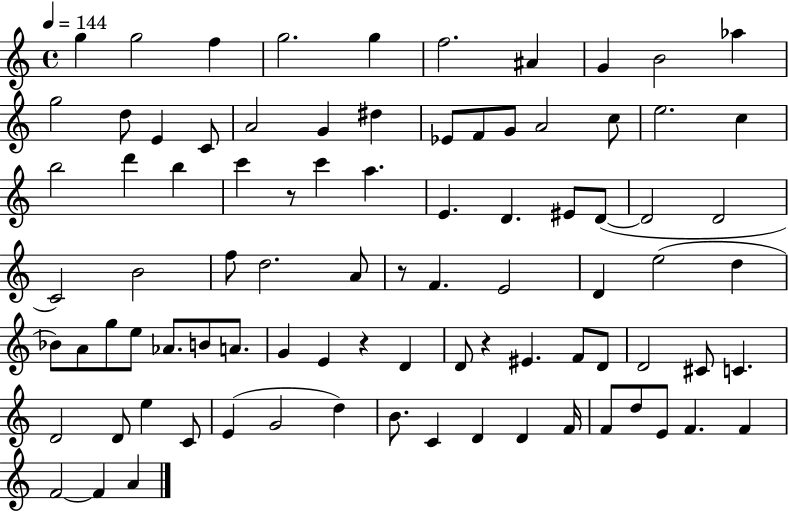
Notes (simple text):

G5/q G5/h F5/q G5/h. G5/q F5/h. A#4/q G4/q B4/h Ab5/q G5/h D5/e E4/q C4/e A4/h G4/q D#5/q Eb4/e F4/e G4/e A4/h C5/e E5/h. C5/q B5/h D6/q B5/q C6/q R/e C6/q A5/q. E4/q. D4/q. E#4/e D4/e D4/h D4/h C4/h B4/h F5/e D5/h. A4/e R/e F4/q. E4/h D4/q E5/h D5/q Bb4/e A4/e G5/e E5/e Ab4/e. B4/e A4/e. G4/q E4/q R/q D4/q D4/e R/q E#4/q. F4/e D4/e D4/h C#4/e C4/q. D4/h D4/e E5/q C4/e E4/q G4/h D5/q B4/e. C4/q D4/q D4/q F4/s F4/e D5/e E4/e F4/q. F4/q F4/h F4/q A4/q